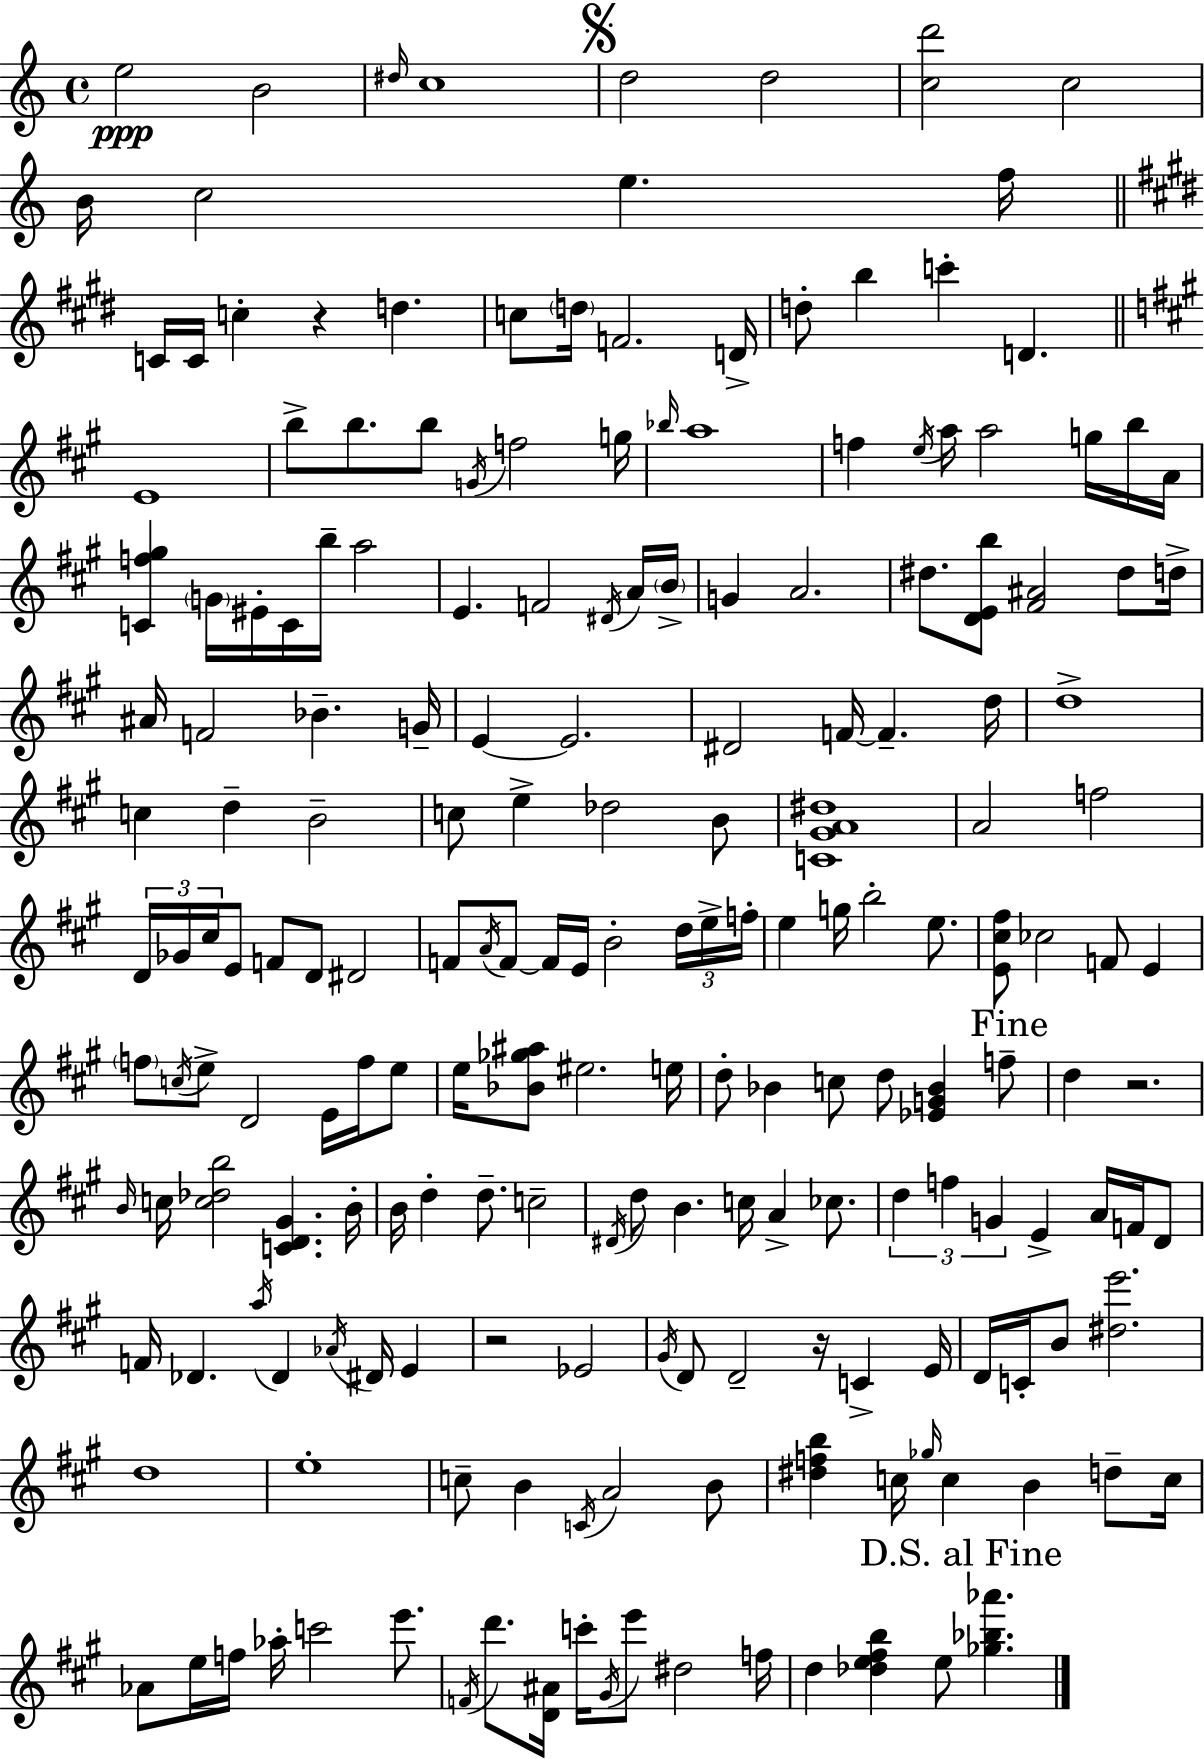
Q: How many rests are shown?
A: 4